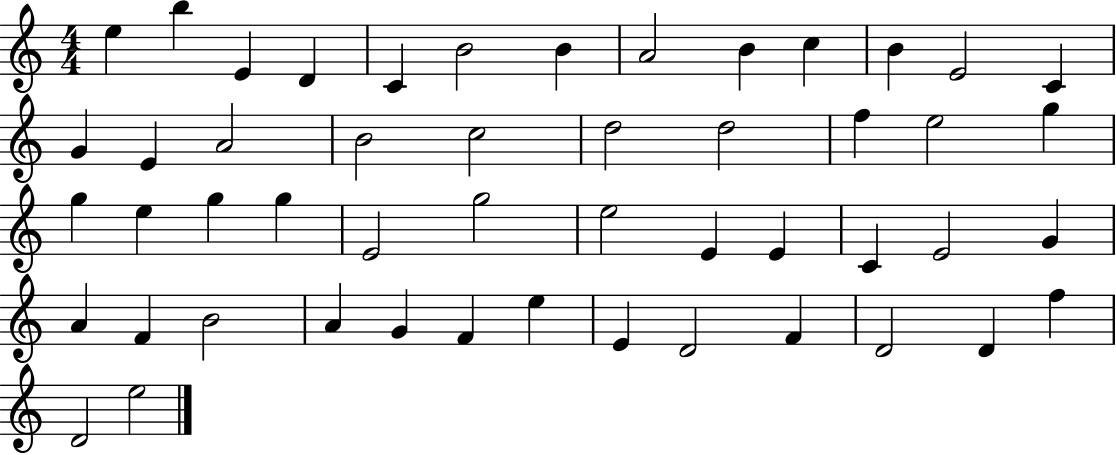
X:1
T:
M:4/4
L:1/8
K:C
e2 b2 E2 D2 | C2 B4 B2 | A4 B2 c2 | B2 E4 C2 |
G2 E2 A4 | B4 c4 | d4 d4 | f2 e4 g2 |
g2 e2 g2 g2 | E4 g4 | e4 E2 E2 | C2 E4 G2 |
A2 F2 B4 | A2 G2 F2 e2 | E2 D4 F2 | D4 D2 f2 |
D4 e4 |]